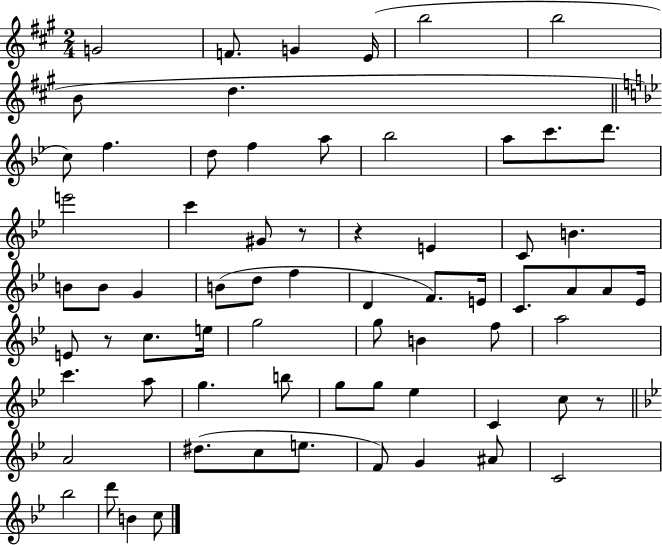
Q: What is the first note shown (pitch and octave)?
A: G4